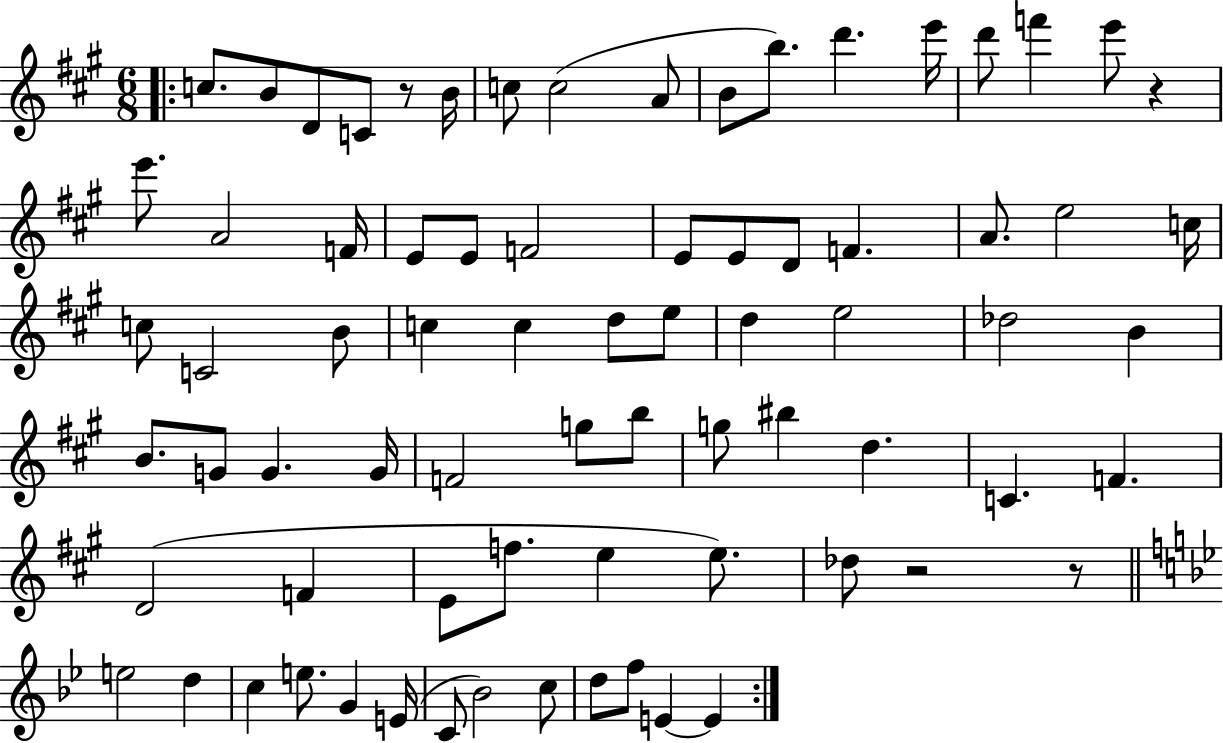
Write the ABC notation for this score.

X:1
T:
M:6/8
L:1/8
K:A
|: =c3/2 B D =C z B/2 | =c (=c4 A | B b3/2) d'3 e'/2 | d' =f'2 e' z2 |
e'3/2 A4 =F/2 | E E =F4 | E E D =F3 | A3/2 e4 =c/2 |
=c =C4 B | =c2 =c2 d e | d2 e4 | _d4 B2 |
B3/2 =G =G3 =G/2 | =F4 =g b | =g ^b2 d3 | =C3 =F3 |
(D4 =F2 | E =f3/2 e2 e3/2) | _d z4 z ||
K:Bb
=e4 d2 | c2 =e3/2 G2 (=E/2 | C B4) c | d f =E2- =E2 :|